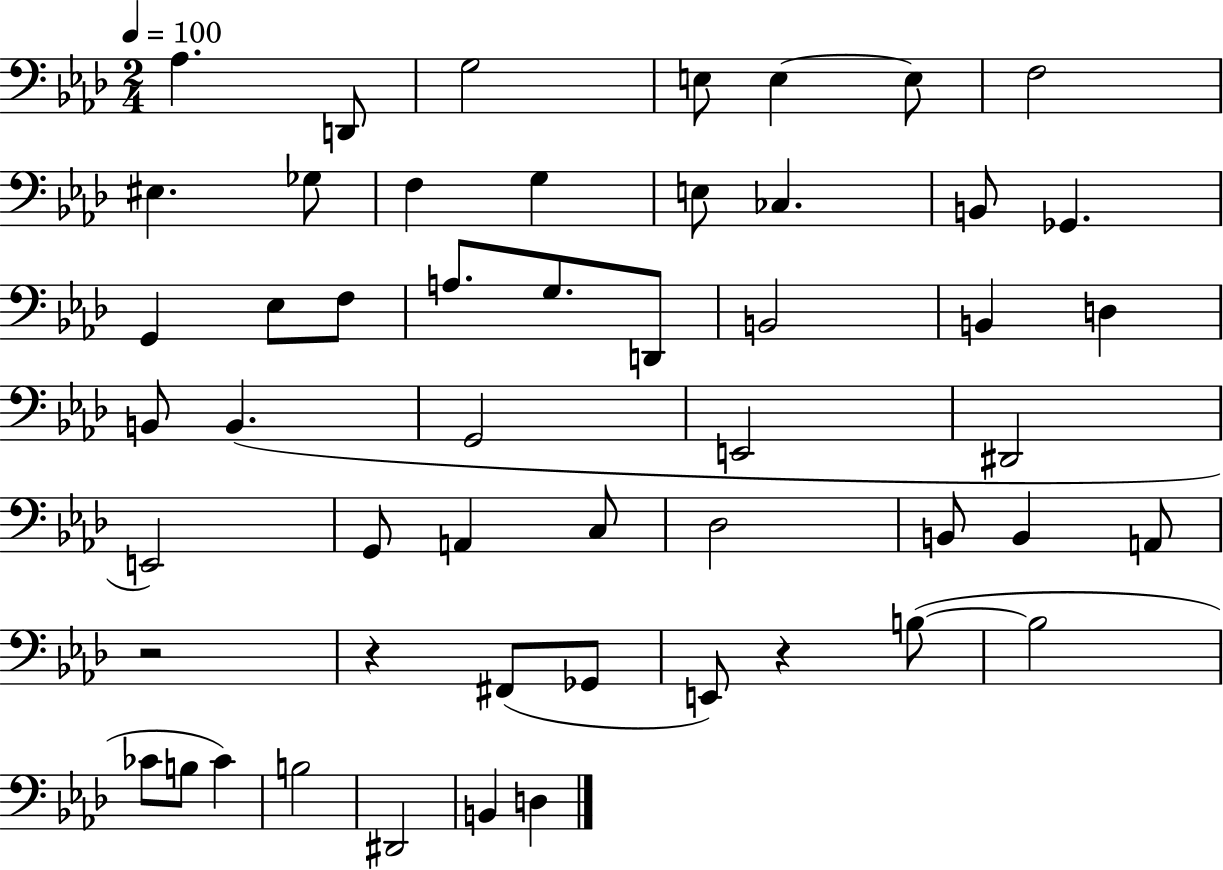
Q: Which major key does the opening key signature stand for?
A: Ab major